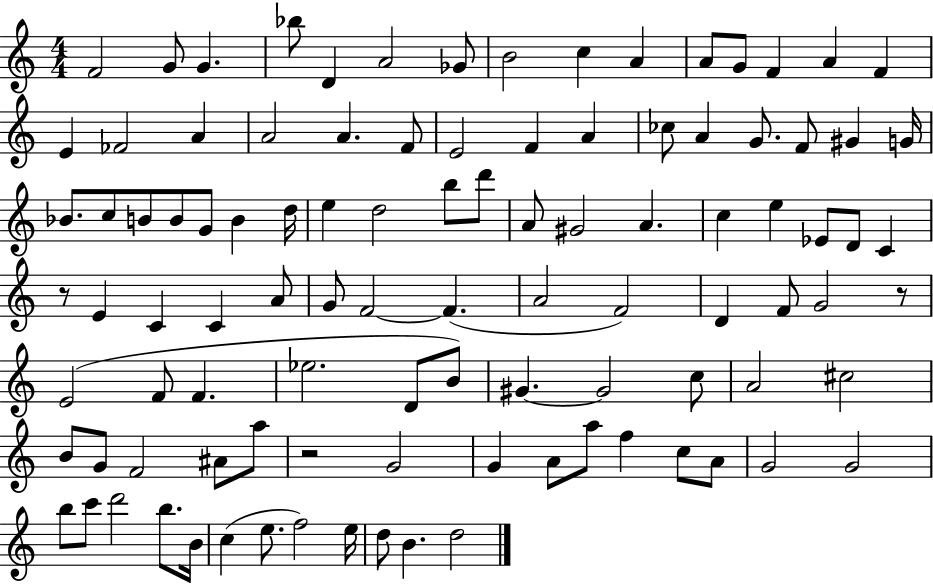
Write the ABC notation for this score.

X:1
T:
M:4/4
L:1/8
K:C
F4 G G3 | _b D2 A4 _G | B4 c2 A2 | A G F2 A2 F2 |
E2 _F4 A2 | A4 A3 F | E4 F2 A2 | _c A2 G3/2 F ^G2 =G/2 |
_B3/2 c =B =B G =B2 d/2 | e2 d4 b d' | A ^G4 A3 | c2 e2 _E D C2 |
z E2 C2 C2 A | G F4- (F3 | A4 F4) | D2 F G4 z |
(E4 F F3 | _e6 D B) | ^G3- ^G4 c | A4 ^c4 |
B G F4 ^A =a | z4 G4 | G2 A a f2 c A | G4 G4 |
b c' d'4 b3/2 B/2 | (c2 e3/2 f4) e/2 | d B3 d4 |]